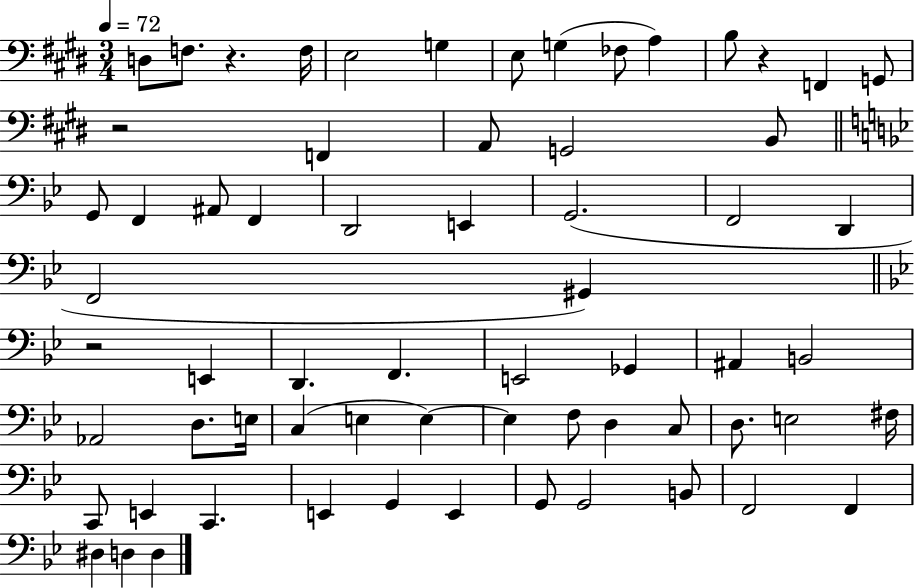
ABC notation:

X:1
T:
M:3/4
L:1/8
Q:1/4=72
K:E clef=bass
=D, =F,3/2 z3 =F,/2 | E,4 =G,2 | E, (=G,2 _F, A,2) | B, z2 =F,,2 =G,, |
z4 =F,,2 | A,, =G,,4 B,, ||
K:Bb clef=bass
G,, F,,2 ^A,, F,,2 | D,,4 =E,,2 | (G,,6 | F,,4 D,,2 |
F,,4 ^G,,2) ||
K:Gm clef=bass
z4 =E,,2 | D,,3 F,,3 | =E,,4 _G,,2 | ^A,,2 =B,,4 |
_A,,4 D,3/2 =E,/2 | (C,2 =E,2 =E,2-) | =E,2 F, D,2 C, | D,3/2 =E,4 ^F,/2 |
C,, =E,,2 C,,3 | =E,,2 G,,2 =E,,2 | G,, G,,4 =B,, | F,,4 F,,2 |
^D,2 =D,2 =D,2 |]